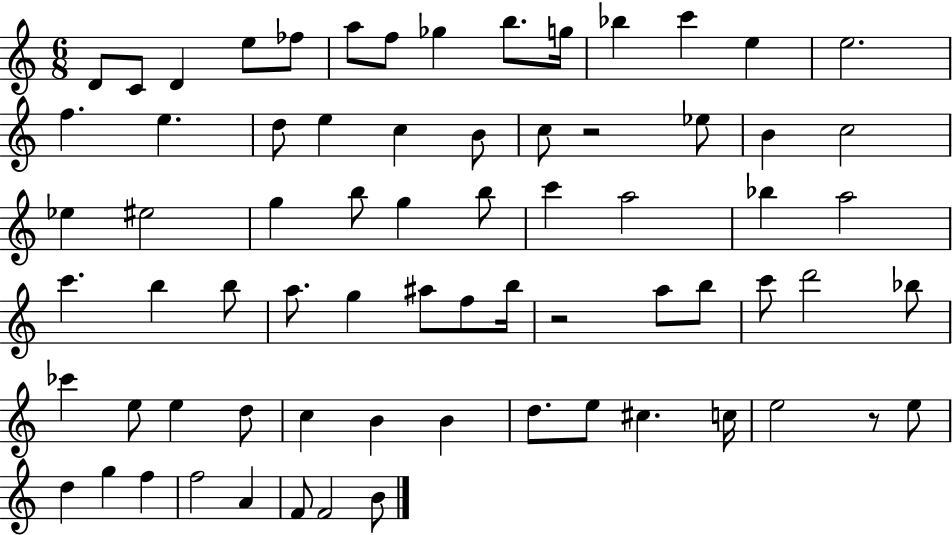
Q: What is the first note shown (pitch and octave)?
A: D4